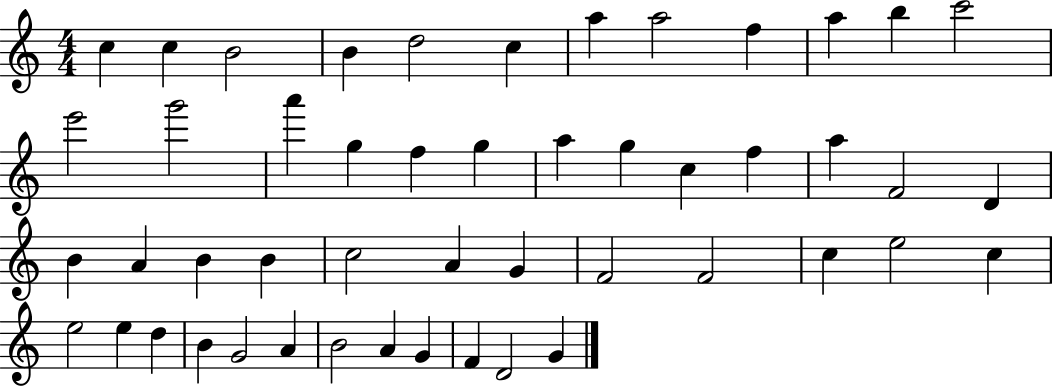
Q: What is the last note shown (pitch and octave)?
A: G4